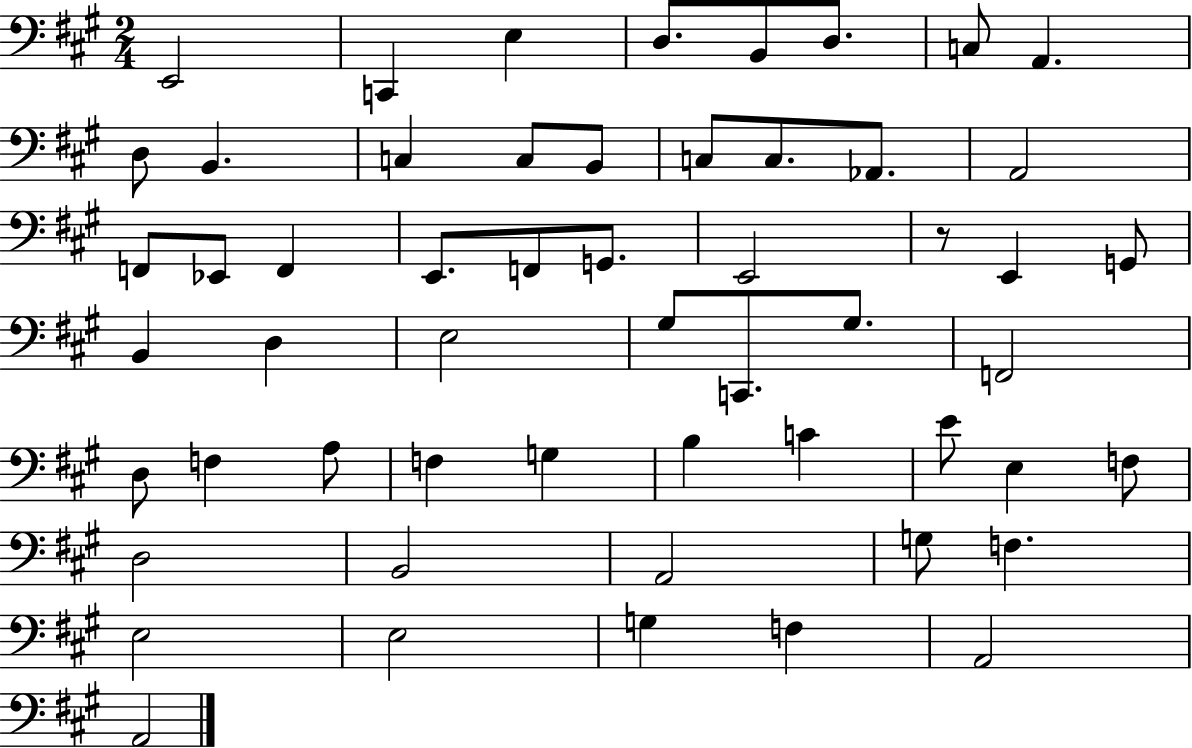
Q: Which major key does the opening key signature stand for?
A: A major